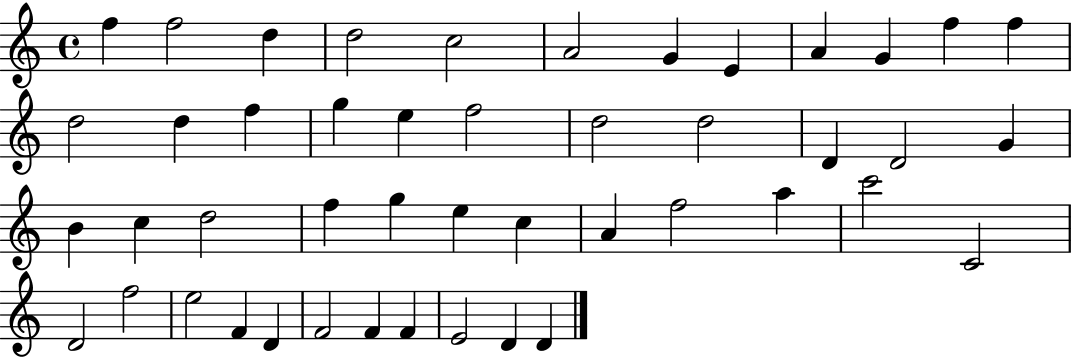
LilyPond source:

{
  \clef treble
  \time 4/4
  \defaultTimeSignature
  \key c \major
  f''4 f''2 d''4 | d''2 c''2 | a'2 g'4 e'4 | a'4 g'4 f''4 f''4 | \break d''2 d''4 f''4 | g''4 e''4 f''2 | d''2 d''2 | d'4 d'2 g'4 | \break b'4 c''4 d''2 | f''4 g''4 e''4 c''4 | a'4 f''2 a''4 | c'''2 c'2 | \break d'2 f''2 | e''2 f'4 d'4 | f'2 f'4 f'4 | e'2 d'4 d'4 | \break \bar "|."
}